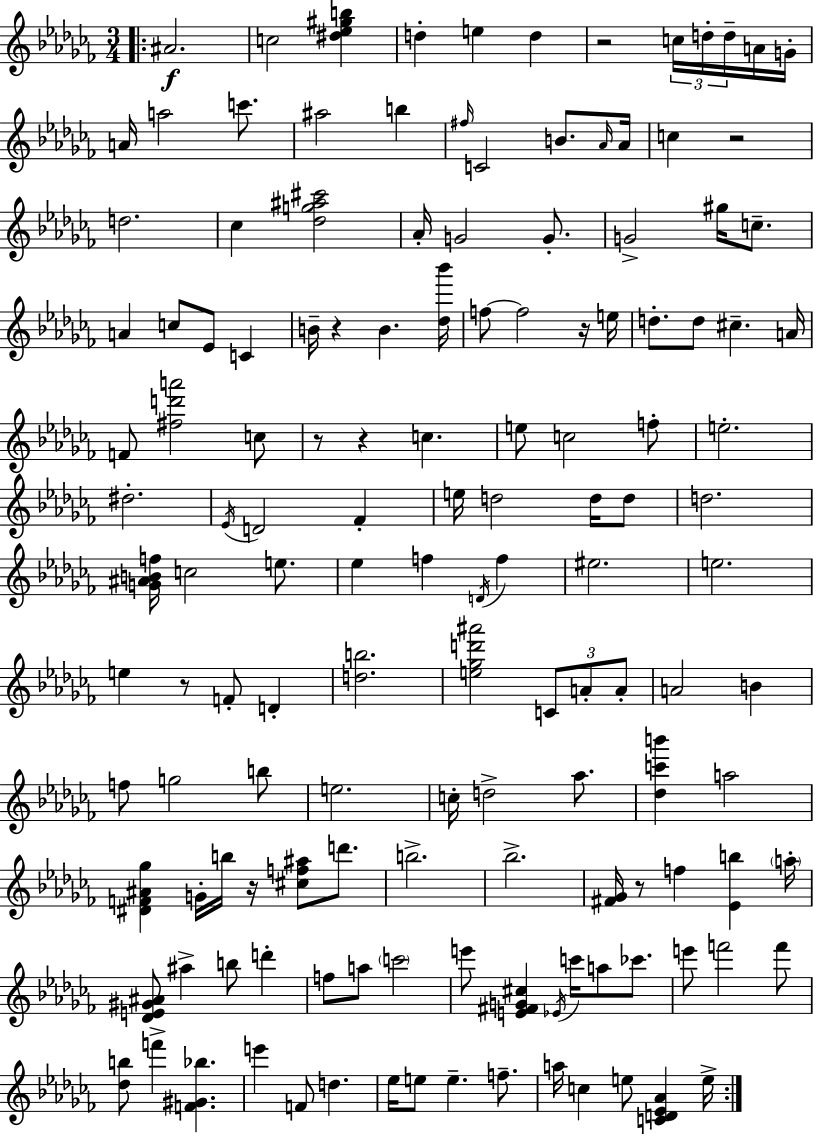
A#4/h. C5/h [D#5,Eb5,G#5,B5]/q D5/q E5/q D5/q R/h 3(C5/s D5/s D5/s) A4/s G4/s A4/s A5/h C6/e. A#5/h B5/q {F#5/s} C4/h B4/e. {Ab4/s} Ab4/s C5/q R/h D5/h. Cb5/q [Db5,G5,A#5,C#6]/h Ab4/s G4/h G4/e. G4/h G#5/s C5/e. A4/q C5/e Eb4/e C4/q B4/s R/q B4/q. [Db5,Bb6]/s F5/e F5/h R/s E5/s D5/e. D5/e C#5/q. A4/s F4/e [F#5,D6,A6]/h C5/e R/e R/q C5/q. E5/e C5/h F5/e E5/h. D#5/h. {Eb4/s} D4/h Fb4/q E5/s D5/h D5/s D5/e D5/h. [G4,A#4,B4,F5]/s C5/h E5/e. Eb5/q F5/q {D4/s} F5/q E#5/h. E5/h. E5/q R/e F4/e D4/q [D5,B5]/h. [E5,Gb5,D6,A#6]/h 3(C4/e A4/e A4/e) A4/h B4/q F5/e G5/h B5/e E5/h. C5/s D5/h Ab5/e. [Db5,C6,B6]/q A5/h [D#4,F4,A#4,Gb5]/q G4/s B5/s R/s [C#5,F5,A#5]/e D6/e. B5/h. Bb5/h. [F#4,Gb4]/s R/e F5/q [Eb4,B5]/q A5/s [Db4,E4,G#4,A#4]/e A#5/q B5/e D6/q F5/e A5/e C6/h E6/e [E4,F#4,G4,C#5]/q {Eb4/s} C6/s A5/e Cb6/e. E6/e F6/h F6/e [Db5,B5]/e F6/q [F4,G#4,Bb5]/q. E6/q F4/e D5/q. Eb5/s E5/e E5/q. F5/e. A5/s C5/q E5/e [C4,D4,Eb4,Ab4]/q E5/s